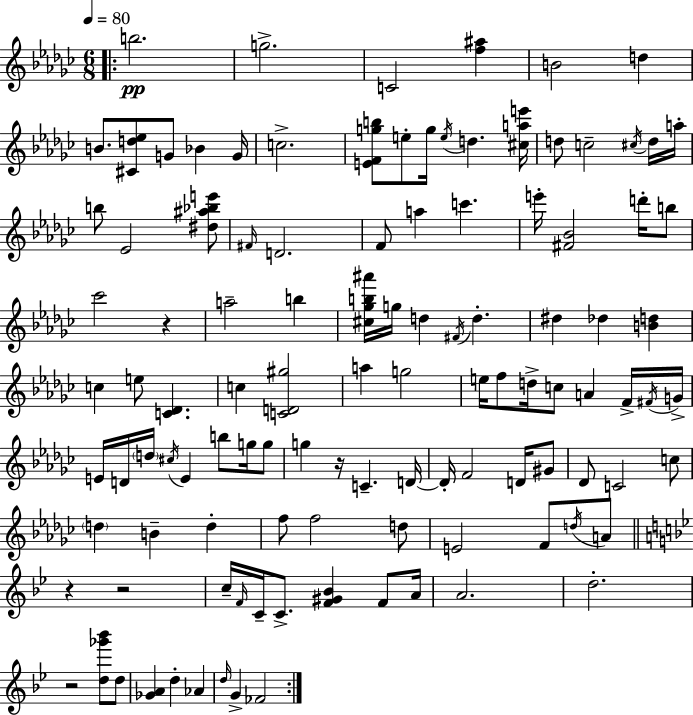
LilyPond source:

{
  \clef treble
  \numericTimeSignature
  \time 6/8
  \key ees \minor
  \tempo 4 = 80
  \repeat volta 2 { \bar ".|:" b''2.\pp | g''2.-> | c'2 <f'' ais''>4 | b'2 d''4 | \break b'8. <cis' d'' ees''>8 g'8 bes'4 g'16 | c''2.-> | <e' f' g'' b''>8 e''8-. g''16 \acciaccatura { e''16 } d''4. <cis'' a'' e'''>16 | d''8 c''2-- \acciaccatura { cis''16 } d''16 a''16-. | \break b''8 ees'2 <dis'' ais'' bes'' e'''>8 | \grace { fis'16 } d'2. | f'8 a''4 c'''4. | e'''16-. <fis' bes'>2 d'''16-. b''8 | \break ces'''2 r4 | a''2-- b''4 | <cis'' ges'' b'' ais'''>16 g''16 d''4 \acciaccatura { fis'16 } d''4.-. | dis''4 des''4 <b' d''>4 | \break c''4 e''8 <c' des'>4. | c''4 <c' d' gis''>2 | a''4 g''2 | e''16 f''8 d''16-> c''8 a'4 f'16-> \acciaccatura { fis'16 } g'16-> | \break e'16 d'16 \parenthesize d''16 \acciaccatura { cis''16 } e'4 b''8 g''16 g''8 | g''4 r16 c'4.-- d'16~ | d'16-. f'2 d'16 gis'8 | des'8 c'2 c''8 | \break \parenthesize d''4 b'4-- d''4-. | f''8 f''2 d''8 | e'2 f'8 \acciaccatura { d''16 } a'8 | \bar "||" \break \key bes \major r4 r2 | c''16-- \grace { f'16 } c'16-- c'8.-> <f' gis' bes'>4 f'8 a'16 | a'2. | d''2.-. | \break r2 <d'' ges''' bes'''>8 d''8 | <ges' a'>4 d''4-. aes'4 | \grace { d''16 } g'4-> fes'2 | }
}